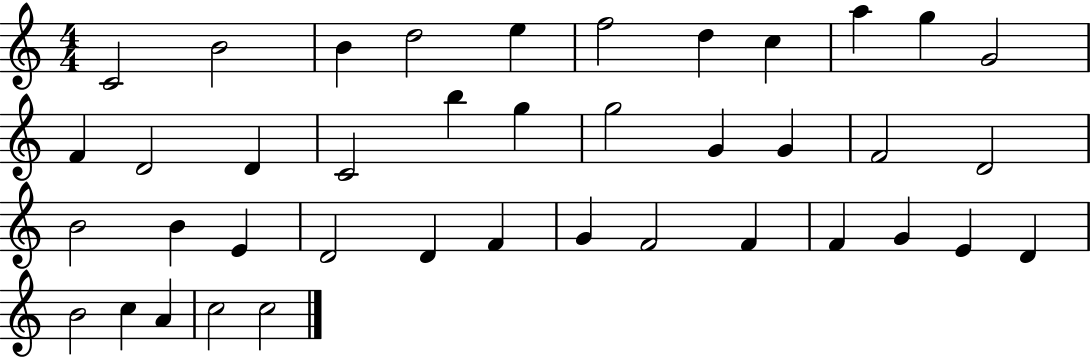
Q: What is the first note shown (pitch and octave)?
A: C4